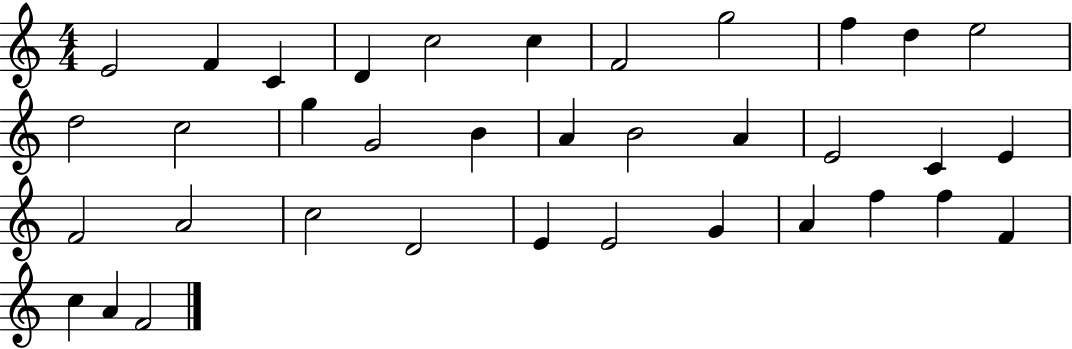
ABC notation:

X:1
T:
M:4/4
L:1/8
K:C
E4 F2 C2 | D2 c4 c2 | F4 g4 | f2 d2 e4 |
d4 c4 | g2 G4 B2 | A2 B4 A2 | E4 C2 E2 |
F4 A4 | c4 D4 | E2 E4 G2 | A2 f2 f2 F2 |
c2 A2 F4 |]